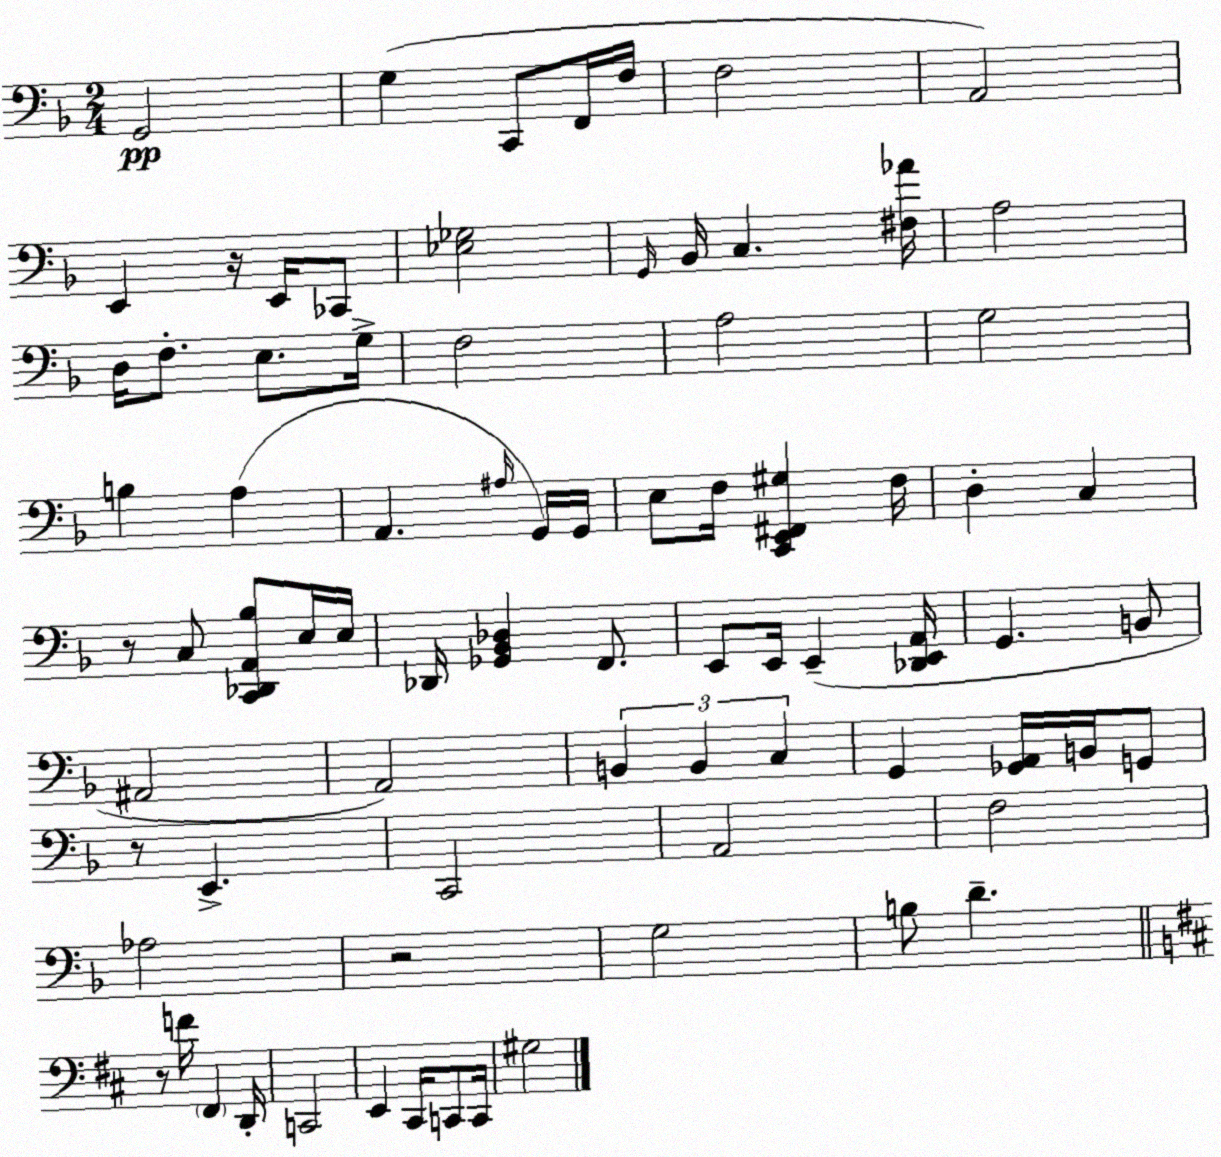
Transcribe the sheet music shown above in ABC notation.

X:1
T:
M:2/4
L:1/8
K:Dm clef=bass
!pp!G,,4 | (G,2 C,, F,,/2 F,/2 | F,4 | A,,4) |
E,,2 z/2 E,,/2 _C,, | [_E,_G,]4 | {G,,/2} B,,/2 C,3 [^F,_A]/2 | A,4 |
D,/2 .F,3/2 E,3/2 !accent!G,/2 | F,4 | A,4 | G,4 |
=B,2 (A,2 | A,,3 {^A,/2} G,,/2) G,,/2 | E, F,/2 [C,,E,,^F,,^G,]2 =F,/2 | .D,2 C,2 |
z C, [C,,_D,,A,,B,] E,/2 E,/2 | _D,,/2 [_G,,B,,_D,]2 F,,3/2 | E,, E,,/2 (!tenuto!E,,2 [_D,,E,,A,,]/2 | G,,3 =B,, |
^A,,4 | A,,4) | (3=B,,2 =B,,2 C,2 | G,,2 [_G,,A,,]/2 =B,,/2 =G,, |
z !accent!E,,3 | C,,4 | A,,4 | F,4 |
_A,4 | z4 | G,4 | =B, !tenuto!D3 ||
K:D clef=bass
z =F/2 ^F,,2 .D,,/2 | =C,,4 | E,,2 C,,/2 =C,, =C,,/2 | ^G,4 |]